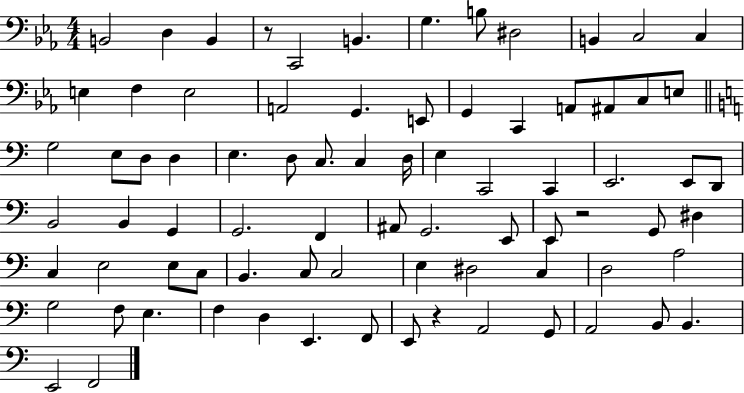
{
  \clef bass
  \numericTimeSignature
  \time 4/4
  \key ees \major
  b,2 d4 b,4 | r8 c,2 b,4. | g4. b8 dis2 | b,4 c2 c4 | \break e4 f4 e2 | a,2 g,4. e,8 | g,4 c,4 a,8 ais,8 c8 e8 | \bar "||" \break \key c \major g2 e8 d8 d4 | e4. d8 c8. c4 d16 | e4 c,2 c,4 | e,2. e,8 d,8 | \break b,2 b,4 g,4 | g,2. f,4 | ais,8 g,2. e,8 | e,8 r2 g,8 dis4 | \break c4 e2 e8 c8 | b,4. c8 c2 | e4 dis2 c4 | d2 a2 | \break g2 f8 e4. | f4 d4 e,4. f,8 | e,8 r4 a,2 g,8 | a,2 b,8 b,4. | \break e,2 f,2 | \bar "|."
}